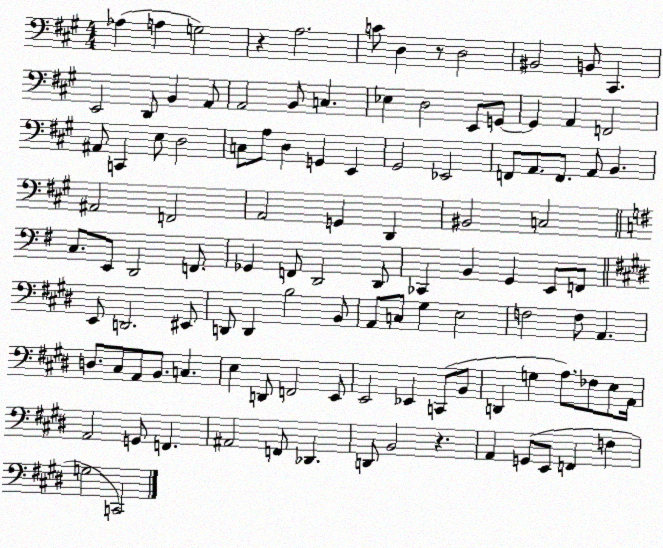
X:1
T:
M:4/4
L:1/8
K:A clef=bass
(_A,2 =A,2 =G,4) | z2 A,6 | =C D,2 z D,4 | ^B,,4 =B,, C,,3 |
E,,4 D,, B,,2 A,, | A,,4 B,, =C,3 | _E,2 D,4 =E,, =G,,- | =G,,2 A,,2 =F,,4 |
^A,, =C,,2 E, D,4 | =C, A, D,2 =G,,2 E,,2 | G,,4 _E,,4 | =F,, A,,3/2 =F,,3/2 A,, B,,3 |
^A,,4 =F,,4 | A,,4 =G,,2 D,,2 | ^B,,4 =C,4 ||
K:Em clef=bass
C,3/2 E,, D,,4 =F,,3/2 | _G,,2 =F,, D,,4 D,, | _C,,2 B,,2 G,,2 E,, =F,, ||
K:E clef=bass
E,, =D,,6 ^E,, | =D,, =D,,2 B,4 B,, | A,, =C, G,2 E,4 | =F,4 =F, A,,3 |
=D,3/2 C, A,, B,,3/2 =C,3 | E,2 =D,, =F,,4 E,, | E,,4 _E,,2 (=C,, B,, | =D,,2 =G,2 A,3/2) _F, E, A,,/2 |
A,,4 =G,, =F,,3 | ^A,,4 =F,, _D,,3 | =D,, B,,4 z3 | A,,2 (=G,, E,, =F,,2 =F,2 |
=G,4 =C,,4) |]